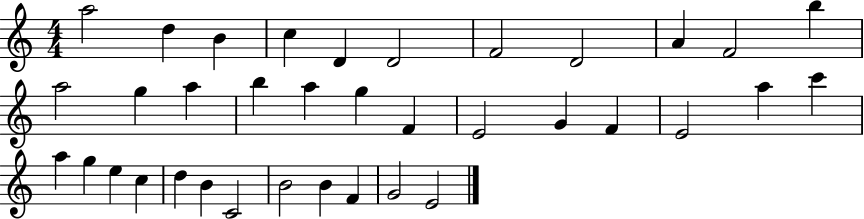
{
  \clef treble
  \numericTimeSignature
  \time 4/4
  \key c \major
  a''2 d''4 b'4 | c''4 d'4 d'2 | f'2 d'2 | a'4 f'2 b''4 | \break a''2 g''4 a''4 | b''4 a''4 g''4 f'4 | e'2 g'4 f'4 | e'2 a''4 c'''4 | \break a''4 g''4 e''4 c''4 | d''4 b'4 c'2 | b'2 b'4 f'4 | g'2 e'2 | \break \bar "|."
}